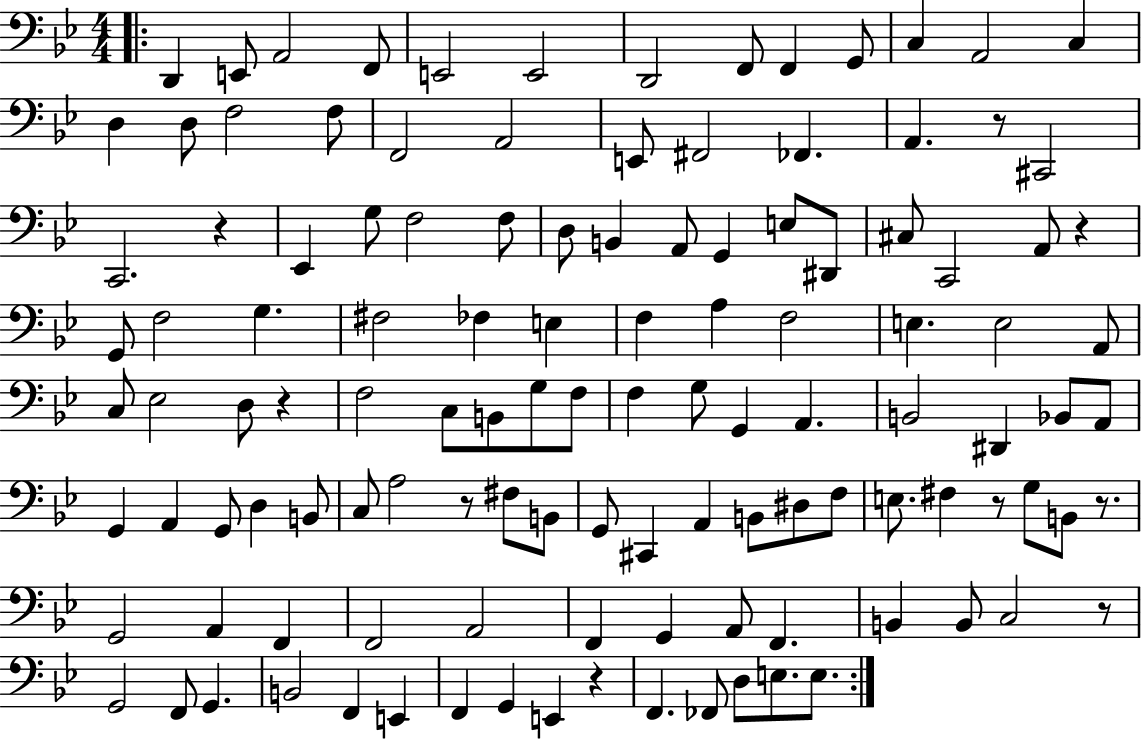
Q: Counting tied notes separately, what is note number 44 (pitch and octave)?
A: E3